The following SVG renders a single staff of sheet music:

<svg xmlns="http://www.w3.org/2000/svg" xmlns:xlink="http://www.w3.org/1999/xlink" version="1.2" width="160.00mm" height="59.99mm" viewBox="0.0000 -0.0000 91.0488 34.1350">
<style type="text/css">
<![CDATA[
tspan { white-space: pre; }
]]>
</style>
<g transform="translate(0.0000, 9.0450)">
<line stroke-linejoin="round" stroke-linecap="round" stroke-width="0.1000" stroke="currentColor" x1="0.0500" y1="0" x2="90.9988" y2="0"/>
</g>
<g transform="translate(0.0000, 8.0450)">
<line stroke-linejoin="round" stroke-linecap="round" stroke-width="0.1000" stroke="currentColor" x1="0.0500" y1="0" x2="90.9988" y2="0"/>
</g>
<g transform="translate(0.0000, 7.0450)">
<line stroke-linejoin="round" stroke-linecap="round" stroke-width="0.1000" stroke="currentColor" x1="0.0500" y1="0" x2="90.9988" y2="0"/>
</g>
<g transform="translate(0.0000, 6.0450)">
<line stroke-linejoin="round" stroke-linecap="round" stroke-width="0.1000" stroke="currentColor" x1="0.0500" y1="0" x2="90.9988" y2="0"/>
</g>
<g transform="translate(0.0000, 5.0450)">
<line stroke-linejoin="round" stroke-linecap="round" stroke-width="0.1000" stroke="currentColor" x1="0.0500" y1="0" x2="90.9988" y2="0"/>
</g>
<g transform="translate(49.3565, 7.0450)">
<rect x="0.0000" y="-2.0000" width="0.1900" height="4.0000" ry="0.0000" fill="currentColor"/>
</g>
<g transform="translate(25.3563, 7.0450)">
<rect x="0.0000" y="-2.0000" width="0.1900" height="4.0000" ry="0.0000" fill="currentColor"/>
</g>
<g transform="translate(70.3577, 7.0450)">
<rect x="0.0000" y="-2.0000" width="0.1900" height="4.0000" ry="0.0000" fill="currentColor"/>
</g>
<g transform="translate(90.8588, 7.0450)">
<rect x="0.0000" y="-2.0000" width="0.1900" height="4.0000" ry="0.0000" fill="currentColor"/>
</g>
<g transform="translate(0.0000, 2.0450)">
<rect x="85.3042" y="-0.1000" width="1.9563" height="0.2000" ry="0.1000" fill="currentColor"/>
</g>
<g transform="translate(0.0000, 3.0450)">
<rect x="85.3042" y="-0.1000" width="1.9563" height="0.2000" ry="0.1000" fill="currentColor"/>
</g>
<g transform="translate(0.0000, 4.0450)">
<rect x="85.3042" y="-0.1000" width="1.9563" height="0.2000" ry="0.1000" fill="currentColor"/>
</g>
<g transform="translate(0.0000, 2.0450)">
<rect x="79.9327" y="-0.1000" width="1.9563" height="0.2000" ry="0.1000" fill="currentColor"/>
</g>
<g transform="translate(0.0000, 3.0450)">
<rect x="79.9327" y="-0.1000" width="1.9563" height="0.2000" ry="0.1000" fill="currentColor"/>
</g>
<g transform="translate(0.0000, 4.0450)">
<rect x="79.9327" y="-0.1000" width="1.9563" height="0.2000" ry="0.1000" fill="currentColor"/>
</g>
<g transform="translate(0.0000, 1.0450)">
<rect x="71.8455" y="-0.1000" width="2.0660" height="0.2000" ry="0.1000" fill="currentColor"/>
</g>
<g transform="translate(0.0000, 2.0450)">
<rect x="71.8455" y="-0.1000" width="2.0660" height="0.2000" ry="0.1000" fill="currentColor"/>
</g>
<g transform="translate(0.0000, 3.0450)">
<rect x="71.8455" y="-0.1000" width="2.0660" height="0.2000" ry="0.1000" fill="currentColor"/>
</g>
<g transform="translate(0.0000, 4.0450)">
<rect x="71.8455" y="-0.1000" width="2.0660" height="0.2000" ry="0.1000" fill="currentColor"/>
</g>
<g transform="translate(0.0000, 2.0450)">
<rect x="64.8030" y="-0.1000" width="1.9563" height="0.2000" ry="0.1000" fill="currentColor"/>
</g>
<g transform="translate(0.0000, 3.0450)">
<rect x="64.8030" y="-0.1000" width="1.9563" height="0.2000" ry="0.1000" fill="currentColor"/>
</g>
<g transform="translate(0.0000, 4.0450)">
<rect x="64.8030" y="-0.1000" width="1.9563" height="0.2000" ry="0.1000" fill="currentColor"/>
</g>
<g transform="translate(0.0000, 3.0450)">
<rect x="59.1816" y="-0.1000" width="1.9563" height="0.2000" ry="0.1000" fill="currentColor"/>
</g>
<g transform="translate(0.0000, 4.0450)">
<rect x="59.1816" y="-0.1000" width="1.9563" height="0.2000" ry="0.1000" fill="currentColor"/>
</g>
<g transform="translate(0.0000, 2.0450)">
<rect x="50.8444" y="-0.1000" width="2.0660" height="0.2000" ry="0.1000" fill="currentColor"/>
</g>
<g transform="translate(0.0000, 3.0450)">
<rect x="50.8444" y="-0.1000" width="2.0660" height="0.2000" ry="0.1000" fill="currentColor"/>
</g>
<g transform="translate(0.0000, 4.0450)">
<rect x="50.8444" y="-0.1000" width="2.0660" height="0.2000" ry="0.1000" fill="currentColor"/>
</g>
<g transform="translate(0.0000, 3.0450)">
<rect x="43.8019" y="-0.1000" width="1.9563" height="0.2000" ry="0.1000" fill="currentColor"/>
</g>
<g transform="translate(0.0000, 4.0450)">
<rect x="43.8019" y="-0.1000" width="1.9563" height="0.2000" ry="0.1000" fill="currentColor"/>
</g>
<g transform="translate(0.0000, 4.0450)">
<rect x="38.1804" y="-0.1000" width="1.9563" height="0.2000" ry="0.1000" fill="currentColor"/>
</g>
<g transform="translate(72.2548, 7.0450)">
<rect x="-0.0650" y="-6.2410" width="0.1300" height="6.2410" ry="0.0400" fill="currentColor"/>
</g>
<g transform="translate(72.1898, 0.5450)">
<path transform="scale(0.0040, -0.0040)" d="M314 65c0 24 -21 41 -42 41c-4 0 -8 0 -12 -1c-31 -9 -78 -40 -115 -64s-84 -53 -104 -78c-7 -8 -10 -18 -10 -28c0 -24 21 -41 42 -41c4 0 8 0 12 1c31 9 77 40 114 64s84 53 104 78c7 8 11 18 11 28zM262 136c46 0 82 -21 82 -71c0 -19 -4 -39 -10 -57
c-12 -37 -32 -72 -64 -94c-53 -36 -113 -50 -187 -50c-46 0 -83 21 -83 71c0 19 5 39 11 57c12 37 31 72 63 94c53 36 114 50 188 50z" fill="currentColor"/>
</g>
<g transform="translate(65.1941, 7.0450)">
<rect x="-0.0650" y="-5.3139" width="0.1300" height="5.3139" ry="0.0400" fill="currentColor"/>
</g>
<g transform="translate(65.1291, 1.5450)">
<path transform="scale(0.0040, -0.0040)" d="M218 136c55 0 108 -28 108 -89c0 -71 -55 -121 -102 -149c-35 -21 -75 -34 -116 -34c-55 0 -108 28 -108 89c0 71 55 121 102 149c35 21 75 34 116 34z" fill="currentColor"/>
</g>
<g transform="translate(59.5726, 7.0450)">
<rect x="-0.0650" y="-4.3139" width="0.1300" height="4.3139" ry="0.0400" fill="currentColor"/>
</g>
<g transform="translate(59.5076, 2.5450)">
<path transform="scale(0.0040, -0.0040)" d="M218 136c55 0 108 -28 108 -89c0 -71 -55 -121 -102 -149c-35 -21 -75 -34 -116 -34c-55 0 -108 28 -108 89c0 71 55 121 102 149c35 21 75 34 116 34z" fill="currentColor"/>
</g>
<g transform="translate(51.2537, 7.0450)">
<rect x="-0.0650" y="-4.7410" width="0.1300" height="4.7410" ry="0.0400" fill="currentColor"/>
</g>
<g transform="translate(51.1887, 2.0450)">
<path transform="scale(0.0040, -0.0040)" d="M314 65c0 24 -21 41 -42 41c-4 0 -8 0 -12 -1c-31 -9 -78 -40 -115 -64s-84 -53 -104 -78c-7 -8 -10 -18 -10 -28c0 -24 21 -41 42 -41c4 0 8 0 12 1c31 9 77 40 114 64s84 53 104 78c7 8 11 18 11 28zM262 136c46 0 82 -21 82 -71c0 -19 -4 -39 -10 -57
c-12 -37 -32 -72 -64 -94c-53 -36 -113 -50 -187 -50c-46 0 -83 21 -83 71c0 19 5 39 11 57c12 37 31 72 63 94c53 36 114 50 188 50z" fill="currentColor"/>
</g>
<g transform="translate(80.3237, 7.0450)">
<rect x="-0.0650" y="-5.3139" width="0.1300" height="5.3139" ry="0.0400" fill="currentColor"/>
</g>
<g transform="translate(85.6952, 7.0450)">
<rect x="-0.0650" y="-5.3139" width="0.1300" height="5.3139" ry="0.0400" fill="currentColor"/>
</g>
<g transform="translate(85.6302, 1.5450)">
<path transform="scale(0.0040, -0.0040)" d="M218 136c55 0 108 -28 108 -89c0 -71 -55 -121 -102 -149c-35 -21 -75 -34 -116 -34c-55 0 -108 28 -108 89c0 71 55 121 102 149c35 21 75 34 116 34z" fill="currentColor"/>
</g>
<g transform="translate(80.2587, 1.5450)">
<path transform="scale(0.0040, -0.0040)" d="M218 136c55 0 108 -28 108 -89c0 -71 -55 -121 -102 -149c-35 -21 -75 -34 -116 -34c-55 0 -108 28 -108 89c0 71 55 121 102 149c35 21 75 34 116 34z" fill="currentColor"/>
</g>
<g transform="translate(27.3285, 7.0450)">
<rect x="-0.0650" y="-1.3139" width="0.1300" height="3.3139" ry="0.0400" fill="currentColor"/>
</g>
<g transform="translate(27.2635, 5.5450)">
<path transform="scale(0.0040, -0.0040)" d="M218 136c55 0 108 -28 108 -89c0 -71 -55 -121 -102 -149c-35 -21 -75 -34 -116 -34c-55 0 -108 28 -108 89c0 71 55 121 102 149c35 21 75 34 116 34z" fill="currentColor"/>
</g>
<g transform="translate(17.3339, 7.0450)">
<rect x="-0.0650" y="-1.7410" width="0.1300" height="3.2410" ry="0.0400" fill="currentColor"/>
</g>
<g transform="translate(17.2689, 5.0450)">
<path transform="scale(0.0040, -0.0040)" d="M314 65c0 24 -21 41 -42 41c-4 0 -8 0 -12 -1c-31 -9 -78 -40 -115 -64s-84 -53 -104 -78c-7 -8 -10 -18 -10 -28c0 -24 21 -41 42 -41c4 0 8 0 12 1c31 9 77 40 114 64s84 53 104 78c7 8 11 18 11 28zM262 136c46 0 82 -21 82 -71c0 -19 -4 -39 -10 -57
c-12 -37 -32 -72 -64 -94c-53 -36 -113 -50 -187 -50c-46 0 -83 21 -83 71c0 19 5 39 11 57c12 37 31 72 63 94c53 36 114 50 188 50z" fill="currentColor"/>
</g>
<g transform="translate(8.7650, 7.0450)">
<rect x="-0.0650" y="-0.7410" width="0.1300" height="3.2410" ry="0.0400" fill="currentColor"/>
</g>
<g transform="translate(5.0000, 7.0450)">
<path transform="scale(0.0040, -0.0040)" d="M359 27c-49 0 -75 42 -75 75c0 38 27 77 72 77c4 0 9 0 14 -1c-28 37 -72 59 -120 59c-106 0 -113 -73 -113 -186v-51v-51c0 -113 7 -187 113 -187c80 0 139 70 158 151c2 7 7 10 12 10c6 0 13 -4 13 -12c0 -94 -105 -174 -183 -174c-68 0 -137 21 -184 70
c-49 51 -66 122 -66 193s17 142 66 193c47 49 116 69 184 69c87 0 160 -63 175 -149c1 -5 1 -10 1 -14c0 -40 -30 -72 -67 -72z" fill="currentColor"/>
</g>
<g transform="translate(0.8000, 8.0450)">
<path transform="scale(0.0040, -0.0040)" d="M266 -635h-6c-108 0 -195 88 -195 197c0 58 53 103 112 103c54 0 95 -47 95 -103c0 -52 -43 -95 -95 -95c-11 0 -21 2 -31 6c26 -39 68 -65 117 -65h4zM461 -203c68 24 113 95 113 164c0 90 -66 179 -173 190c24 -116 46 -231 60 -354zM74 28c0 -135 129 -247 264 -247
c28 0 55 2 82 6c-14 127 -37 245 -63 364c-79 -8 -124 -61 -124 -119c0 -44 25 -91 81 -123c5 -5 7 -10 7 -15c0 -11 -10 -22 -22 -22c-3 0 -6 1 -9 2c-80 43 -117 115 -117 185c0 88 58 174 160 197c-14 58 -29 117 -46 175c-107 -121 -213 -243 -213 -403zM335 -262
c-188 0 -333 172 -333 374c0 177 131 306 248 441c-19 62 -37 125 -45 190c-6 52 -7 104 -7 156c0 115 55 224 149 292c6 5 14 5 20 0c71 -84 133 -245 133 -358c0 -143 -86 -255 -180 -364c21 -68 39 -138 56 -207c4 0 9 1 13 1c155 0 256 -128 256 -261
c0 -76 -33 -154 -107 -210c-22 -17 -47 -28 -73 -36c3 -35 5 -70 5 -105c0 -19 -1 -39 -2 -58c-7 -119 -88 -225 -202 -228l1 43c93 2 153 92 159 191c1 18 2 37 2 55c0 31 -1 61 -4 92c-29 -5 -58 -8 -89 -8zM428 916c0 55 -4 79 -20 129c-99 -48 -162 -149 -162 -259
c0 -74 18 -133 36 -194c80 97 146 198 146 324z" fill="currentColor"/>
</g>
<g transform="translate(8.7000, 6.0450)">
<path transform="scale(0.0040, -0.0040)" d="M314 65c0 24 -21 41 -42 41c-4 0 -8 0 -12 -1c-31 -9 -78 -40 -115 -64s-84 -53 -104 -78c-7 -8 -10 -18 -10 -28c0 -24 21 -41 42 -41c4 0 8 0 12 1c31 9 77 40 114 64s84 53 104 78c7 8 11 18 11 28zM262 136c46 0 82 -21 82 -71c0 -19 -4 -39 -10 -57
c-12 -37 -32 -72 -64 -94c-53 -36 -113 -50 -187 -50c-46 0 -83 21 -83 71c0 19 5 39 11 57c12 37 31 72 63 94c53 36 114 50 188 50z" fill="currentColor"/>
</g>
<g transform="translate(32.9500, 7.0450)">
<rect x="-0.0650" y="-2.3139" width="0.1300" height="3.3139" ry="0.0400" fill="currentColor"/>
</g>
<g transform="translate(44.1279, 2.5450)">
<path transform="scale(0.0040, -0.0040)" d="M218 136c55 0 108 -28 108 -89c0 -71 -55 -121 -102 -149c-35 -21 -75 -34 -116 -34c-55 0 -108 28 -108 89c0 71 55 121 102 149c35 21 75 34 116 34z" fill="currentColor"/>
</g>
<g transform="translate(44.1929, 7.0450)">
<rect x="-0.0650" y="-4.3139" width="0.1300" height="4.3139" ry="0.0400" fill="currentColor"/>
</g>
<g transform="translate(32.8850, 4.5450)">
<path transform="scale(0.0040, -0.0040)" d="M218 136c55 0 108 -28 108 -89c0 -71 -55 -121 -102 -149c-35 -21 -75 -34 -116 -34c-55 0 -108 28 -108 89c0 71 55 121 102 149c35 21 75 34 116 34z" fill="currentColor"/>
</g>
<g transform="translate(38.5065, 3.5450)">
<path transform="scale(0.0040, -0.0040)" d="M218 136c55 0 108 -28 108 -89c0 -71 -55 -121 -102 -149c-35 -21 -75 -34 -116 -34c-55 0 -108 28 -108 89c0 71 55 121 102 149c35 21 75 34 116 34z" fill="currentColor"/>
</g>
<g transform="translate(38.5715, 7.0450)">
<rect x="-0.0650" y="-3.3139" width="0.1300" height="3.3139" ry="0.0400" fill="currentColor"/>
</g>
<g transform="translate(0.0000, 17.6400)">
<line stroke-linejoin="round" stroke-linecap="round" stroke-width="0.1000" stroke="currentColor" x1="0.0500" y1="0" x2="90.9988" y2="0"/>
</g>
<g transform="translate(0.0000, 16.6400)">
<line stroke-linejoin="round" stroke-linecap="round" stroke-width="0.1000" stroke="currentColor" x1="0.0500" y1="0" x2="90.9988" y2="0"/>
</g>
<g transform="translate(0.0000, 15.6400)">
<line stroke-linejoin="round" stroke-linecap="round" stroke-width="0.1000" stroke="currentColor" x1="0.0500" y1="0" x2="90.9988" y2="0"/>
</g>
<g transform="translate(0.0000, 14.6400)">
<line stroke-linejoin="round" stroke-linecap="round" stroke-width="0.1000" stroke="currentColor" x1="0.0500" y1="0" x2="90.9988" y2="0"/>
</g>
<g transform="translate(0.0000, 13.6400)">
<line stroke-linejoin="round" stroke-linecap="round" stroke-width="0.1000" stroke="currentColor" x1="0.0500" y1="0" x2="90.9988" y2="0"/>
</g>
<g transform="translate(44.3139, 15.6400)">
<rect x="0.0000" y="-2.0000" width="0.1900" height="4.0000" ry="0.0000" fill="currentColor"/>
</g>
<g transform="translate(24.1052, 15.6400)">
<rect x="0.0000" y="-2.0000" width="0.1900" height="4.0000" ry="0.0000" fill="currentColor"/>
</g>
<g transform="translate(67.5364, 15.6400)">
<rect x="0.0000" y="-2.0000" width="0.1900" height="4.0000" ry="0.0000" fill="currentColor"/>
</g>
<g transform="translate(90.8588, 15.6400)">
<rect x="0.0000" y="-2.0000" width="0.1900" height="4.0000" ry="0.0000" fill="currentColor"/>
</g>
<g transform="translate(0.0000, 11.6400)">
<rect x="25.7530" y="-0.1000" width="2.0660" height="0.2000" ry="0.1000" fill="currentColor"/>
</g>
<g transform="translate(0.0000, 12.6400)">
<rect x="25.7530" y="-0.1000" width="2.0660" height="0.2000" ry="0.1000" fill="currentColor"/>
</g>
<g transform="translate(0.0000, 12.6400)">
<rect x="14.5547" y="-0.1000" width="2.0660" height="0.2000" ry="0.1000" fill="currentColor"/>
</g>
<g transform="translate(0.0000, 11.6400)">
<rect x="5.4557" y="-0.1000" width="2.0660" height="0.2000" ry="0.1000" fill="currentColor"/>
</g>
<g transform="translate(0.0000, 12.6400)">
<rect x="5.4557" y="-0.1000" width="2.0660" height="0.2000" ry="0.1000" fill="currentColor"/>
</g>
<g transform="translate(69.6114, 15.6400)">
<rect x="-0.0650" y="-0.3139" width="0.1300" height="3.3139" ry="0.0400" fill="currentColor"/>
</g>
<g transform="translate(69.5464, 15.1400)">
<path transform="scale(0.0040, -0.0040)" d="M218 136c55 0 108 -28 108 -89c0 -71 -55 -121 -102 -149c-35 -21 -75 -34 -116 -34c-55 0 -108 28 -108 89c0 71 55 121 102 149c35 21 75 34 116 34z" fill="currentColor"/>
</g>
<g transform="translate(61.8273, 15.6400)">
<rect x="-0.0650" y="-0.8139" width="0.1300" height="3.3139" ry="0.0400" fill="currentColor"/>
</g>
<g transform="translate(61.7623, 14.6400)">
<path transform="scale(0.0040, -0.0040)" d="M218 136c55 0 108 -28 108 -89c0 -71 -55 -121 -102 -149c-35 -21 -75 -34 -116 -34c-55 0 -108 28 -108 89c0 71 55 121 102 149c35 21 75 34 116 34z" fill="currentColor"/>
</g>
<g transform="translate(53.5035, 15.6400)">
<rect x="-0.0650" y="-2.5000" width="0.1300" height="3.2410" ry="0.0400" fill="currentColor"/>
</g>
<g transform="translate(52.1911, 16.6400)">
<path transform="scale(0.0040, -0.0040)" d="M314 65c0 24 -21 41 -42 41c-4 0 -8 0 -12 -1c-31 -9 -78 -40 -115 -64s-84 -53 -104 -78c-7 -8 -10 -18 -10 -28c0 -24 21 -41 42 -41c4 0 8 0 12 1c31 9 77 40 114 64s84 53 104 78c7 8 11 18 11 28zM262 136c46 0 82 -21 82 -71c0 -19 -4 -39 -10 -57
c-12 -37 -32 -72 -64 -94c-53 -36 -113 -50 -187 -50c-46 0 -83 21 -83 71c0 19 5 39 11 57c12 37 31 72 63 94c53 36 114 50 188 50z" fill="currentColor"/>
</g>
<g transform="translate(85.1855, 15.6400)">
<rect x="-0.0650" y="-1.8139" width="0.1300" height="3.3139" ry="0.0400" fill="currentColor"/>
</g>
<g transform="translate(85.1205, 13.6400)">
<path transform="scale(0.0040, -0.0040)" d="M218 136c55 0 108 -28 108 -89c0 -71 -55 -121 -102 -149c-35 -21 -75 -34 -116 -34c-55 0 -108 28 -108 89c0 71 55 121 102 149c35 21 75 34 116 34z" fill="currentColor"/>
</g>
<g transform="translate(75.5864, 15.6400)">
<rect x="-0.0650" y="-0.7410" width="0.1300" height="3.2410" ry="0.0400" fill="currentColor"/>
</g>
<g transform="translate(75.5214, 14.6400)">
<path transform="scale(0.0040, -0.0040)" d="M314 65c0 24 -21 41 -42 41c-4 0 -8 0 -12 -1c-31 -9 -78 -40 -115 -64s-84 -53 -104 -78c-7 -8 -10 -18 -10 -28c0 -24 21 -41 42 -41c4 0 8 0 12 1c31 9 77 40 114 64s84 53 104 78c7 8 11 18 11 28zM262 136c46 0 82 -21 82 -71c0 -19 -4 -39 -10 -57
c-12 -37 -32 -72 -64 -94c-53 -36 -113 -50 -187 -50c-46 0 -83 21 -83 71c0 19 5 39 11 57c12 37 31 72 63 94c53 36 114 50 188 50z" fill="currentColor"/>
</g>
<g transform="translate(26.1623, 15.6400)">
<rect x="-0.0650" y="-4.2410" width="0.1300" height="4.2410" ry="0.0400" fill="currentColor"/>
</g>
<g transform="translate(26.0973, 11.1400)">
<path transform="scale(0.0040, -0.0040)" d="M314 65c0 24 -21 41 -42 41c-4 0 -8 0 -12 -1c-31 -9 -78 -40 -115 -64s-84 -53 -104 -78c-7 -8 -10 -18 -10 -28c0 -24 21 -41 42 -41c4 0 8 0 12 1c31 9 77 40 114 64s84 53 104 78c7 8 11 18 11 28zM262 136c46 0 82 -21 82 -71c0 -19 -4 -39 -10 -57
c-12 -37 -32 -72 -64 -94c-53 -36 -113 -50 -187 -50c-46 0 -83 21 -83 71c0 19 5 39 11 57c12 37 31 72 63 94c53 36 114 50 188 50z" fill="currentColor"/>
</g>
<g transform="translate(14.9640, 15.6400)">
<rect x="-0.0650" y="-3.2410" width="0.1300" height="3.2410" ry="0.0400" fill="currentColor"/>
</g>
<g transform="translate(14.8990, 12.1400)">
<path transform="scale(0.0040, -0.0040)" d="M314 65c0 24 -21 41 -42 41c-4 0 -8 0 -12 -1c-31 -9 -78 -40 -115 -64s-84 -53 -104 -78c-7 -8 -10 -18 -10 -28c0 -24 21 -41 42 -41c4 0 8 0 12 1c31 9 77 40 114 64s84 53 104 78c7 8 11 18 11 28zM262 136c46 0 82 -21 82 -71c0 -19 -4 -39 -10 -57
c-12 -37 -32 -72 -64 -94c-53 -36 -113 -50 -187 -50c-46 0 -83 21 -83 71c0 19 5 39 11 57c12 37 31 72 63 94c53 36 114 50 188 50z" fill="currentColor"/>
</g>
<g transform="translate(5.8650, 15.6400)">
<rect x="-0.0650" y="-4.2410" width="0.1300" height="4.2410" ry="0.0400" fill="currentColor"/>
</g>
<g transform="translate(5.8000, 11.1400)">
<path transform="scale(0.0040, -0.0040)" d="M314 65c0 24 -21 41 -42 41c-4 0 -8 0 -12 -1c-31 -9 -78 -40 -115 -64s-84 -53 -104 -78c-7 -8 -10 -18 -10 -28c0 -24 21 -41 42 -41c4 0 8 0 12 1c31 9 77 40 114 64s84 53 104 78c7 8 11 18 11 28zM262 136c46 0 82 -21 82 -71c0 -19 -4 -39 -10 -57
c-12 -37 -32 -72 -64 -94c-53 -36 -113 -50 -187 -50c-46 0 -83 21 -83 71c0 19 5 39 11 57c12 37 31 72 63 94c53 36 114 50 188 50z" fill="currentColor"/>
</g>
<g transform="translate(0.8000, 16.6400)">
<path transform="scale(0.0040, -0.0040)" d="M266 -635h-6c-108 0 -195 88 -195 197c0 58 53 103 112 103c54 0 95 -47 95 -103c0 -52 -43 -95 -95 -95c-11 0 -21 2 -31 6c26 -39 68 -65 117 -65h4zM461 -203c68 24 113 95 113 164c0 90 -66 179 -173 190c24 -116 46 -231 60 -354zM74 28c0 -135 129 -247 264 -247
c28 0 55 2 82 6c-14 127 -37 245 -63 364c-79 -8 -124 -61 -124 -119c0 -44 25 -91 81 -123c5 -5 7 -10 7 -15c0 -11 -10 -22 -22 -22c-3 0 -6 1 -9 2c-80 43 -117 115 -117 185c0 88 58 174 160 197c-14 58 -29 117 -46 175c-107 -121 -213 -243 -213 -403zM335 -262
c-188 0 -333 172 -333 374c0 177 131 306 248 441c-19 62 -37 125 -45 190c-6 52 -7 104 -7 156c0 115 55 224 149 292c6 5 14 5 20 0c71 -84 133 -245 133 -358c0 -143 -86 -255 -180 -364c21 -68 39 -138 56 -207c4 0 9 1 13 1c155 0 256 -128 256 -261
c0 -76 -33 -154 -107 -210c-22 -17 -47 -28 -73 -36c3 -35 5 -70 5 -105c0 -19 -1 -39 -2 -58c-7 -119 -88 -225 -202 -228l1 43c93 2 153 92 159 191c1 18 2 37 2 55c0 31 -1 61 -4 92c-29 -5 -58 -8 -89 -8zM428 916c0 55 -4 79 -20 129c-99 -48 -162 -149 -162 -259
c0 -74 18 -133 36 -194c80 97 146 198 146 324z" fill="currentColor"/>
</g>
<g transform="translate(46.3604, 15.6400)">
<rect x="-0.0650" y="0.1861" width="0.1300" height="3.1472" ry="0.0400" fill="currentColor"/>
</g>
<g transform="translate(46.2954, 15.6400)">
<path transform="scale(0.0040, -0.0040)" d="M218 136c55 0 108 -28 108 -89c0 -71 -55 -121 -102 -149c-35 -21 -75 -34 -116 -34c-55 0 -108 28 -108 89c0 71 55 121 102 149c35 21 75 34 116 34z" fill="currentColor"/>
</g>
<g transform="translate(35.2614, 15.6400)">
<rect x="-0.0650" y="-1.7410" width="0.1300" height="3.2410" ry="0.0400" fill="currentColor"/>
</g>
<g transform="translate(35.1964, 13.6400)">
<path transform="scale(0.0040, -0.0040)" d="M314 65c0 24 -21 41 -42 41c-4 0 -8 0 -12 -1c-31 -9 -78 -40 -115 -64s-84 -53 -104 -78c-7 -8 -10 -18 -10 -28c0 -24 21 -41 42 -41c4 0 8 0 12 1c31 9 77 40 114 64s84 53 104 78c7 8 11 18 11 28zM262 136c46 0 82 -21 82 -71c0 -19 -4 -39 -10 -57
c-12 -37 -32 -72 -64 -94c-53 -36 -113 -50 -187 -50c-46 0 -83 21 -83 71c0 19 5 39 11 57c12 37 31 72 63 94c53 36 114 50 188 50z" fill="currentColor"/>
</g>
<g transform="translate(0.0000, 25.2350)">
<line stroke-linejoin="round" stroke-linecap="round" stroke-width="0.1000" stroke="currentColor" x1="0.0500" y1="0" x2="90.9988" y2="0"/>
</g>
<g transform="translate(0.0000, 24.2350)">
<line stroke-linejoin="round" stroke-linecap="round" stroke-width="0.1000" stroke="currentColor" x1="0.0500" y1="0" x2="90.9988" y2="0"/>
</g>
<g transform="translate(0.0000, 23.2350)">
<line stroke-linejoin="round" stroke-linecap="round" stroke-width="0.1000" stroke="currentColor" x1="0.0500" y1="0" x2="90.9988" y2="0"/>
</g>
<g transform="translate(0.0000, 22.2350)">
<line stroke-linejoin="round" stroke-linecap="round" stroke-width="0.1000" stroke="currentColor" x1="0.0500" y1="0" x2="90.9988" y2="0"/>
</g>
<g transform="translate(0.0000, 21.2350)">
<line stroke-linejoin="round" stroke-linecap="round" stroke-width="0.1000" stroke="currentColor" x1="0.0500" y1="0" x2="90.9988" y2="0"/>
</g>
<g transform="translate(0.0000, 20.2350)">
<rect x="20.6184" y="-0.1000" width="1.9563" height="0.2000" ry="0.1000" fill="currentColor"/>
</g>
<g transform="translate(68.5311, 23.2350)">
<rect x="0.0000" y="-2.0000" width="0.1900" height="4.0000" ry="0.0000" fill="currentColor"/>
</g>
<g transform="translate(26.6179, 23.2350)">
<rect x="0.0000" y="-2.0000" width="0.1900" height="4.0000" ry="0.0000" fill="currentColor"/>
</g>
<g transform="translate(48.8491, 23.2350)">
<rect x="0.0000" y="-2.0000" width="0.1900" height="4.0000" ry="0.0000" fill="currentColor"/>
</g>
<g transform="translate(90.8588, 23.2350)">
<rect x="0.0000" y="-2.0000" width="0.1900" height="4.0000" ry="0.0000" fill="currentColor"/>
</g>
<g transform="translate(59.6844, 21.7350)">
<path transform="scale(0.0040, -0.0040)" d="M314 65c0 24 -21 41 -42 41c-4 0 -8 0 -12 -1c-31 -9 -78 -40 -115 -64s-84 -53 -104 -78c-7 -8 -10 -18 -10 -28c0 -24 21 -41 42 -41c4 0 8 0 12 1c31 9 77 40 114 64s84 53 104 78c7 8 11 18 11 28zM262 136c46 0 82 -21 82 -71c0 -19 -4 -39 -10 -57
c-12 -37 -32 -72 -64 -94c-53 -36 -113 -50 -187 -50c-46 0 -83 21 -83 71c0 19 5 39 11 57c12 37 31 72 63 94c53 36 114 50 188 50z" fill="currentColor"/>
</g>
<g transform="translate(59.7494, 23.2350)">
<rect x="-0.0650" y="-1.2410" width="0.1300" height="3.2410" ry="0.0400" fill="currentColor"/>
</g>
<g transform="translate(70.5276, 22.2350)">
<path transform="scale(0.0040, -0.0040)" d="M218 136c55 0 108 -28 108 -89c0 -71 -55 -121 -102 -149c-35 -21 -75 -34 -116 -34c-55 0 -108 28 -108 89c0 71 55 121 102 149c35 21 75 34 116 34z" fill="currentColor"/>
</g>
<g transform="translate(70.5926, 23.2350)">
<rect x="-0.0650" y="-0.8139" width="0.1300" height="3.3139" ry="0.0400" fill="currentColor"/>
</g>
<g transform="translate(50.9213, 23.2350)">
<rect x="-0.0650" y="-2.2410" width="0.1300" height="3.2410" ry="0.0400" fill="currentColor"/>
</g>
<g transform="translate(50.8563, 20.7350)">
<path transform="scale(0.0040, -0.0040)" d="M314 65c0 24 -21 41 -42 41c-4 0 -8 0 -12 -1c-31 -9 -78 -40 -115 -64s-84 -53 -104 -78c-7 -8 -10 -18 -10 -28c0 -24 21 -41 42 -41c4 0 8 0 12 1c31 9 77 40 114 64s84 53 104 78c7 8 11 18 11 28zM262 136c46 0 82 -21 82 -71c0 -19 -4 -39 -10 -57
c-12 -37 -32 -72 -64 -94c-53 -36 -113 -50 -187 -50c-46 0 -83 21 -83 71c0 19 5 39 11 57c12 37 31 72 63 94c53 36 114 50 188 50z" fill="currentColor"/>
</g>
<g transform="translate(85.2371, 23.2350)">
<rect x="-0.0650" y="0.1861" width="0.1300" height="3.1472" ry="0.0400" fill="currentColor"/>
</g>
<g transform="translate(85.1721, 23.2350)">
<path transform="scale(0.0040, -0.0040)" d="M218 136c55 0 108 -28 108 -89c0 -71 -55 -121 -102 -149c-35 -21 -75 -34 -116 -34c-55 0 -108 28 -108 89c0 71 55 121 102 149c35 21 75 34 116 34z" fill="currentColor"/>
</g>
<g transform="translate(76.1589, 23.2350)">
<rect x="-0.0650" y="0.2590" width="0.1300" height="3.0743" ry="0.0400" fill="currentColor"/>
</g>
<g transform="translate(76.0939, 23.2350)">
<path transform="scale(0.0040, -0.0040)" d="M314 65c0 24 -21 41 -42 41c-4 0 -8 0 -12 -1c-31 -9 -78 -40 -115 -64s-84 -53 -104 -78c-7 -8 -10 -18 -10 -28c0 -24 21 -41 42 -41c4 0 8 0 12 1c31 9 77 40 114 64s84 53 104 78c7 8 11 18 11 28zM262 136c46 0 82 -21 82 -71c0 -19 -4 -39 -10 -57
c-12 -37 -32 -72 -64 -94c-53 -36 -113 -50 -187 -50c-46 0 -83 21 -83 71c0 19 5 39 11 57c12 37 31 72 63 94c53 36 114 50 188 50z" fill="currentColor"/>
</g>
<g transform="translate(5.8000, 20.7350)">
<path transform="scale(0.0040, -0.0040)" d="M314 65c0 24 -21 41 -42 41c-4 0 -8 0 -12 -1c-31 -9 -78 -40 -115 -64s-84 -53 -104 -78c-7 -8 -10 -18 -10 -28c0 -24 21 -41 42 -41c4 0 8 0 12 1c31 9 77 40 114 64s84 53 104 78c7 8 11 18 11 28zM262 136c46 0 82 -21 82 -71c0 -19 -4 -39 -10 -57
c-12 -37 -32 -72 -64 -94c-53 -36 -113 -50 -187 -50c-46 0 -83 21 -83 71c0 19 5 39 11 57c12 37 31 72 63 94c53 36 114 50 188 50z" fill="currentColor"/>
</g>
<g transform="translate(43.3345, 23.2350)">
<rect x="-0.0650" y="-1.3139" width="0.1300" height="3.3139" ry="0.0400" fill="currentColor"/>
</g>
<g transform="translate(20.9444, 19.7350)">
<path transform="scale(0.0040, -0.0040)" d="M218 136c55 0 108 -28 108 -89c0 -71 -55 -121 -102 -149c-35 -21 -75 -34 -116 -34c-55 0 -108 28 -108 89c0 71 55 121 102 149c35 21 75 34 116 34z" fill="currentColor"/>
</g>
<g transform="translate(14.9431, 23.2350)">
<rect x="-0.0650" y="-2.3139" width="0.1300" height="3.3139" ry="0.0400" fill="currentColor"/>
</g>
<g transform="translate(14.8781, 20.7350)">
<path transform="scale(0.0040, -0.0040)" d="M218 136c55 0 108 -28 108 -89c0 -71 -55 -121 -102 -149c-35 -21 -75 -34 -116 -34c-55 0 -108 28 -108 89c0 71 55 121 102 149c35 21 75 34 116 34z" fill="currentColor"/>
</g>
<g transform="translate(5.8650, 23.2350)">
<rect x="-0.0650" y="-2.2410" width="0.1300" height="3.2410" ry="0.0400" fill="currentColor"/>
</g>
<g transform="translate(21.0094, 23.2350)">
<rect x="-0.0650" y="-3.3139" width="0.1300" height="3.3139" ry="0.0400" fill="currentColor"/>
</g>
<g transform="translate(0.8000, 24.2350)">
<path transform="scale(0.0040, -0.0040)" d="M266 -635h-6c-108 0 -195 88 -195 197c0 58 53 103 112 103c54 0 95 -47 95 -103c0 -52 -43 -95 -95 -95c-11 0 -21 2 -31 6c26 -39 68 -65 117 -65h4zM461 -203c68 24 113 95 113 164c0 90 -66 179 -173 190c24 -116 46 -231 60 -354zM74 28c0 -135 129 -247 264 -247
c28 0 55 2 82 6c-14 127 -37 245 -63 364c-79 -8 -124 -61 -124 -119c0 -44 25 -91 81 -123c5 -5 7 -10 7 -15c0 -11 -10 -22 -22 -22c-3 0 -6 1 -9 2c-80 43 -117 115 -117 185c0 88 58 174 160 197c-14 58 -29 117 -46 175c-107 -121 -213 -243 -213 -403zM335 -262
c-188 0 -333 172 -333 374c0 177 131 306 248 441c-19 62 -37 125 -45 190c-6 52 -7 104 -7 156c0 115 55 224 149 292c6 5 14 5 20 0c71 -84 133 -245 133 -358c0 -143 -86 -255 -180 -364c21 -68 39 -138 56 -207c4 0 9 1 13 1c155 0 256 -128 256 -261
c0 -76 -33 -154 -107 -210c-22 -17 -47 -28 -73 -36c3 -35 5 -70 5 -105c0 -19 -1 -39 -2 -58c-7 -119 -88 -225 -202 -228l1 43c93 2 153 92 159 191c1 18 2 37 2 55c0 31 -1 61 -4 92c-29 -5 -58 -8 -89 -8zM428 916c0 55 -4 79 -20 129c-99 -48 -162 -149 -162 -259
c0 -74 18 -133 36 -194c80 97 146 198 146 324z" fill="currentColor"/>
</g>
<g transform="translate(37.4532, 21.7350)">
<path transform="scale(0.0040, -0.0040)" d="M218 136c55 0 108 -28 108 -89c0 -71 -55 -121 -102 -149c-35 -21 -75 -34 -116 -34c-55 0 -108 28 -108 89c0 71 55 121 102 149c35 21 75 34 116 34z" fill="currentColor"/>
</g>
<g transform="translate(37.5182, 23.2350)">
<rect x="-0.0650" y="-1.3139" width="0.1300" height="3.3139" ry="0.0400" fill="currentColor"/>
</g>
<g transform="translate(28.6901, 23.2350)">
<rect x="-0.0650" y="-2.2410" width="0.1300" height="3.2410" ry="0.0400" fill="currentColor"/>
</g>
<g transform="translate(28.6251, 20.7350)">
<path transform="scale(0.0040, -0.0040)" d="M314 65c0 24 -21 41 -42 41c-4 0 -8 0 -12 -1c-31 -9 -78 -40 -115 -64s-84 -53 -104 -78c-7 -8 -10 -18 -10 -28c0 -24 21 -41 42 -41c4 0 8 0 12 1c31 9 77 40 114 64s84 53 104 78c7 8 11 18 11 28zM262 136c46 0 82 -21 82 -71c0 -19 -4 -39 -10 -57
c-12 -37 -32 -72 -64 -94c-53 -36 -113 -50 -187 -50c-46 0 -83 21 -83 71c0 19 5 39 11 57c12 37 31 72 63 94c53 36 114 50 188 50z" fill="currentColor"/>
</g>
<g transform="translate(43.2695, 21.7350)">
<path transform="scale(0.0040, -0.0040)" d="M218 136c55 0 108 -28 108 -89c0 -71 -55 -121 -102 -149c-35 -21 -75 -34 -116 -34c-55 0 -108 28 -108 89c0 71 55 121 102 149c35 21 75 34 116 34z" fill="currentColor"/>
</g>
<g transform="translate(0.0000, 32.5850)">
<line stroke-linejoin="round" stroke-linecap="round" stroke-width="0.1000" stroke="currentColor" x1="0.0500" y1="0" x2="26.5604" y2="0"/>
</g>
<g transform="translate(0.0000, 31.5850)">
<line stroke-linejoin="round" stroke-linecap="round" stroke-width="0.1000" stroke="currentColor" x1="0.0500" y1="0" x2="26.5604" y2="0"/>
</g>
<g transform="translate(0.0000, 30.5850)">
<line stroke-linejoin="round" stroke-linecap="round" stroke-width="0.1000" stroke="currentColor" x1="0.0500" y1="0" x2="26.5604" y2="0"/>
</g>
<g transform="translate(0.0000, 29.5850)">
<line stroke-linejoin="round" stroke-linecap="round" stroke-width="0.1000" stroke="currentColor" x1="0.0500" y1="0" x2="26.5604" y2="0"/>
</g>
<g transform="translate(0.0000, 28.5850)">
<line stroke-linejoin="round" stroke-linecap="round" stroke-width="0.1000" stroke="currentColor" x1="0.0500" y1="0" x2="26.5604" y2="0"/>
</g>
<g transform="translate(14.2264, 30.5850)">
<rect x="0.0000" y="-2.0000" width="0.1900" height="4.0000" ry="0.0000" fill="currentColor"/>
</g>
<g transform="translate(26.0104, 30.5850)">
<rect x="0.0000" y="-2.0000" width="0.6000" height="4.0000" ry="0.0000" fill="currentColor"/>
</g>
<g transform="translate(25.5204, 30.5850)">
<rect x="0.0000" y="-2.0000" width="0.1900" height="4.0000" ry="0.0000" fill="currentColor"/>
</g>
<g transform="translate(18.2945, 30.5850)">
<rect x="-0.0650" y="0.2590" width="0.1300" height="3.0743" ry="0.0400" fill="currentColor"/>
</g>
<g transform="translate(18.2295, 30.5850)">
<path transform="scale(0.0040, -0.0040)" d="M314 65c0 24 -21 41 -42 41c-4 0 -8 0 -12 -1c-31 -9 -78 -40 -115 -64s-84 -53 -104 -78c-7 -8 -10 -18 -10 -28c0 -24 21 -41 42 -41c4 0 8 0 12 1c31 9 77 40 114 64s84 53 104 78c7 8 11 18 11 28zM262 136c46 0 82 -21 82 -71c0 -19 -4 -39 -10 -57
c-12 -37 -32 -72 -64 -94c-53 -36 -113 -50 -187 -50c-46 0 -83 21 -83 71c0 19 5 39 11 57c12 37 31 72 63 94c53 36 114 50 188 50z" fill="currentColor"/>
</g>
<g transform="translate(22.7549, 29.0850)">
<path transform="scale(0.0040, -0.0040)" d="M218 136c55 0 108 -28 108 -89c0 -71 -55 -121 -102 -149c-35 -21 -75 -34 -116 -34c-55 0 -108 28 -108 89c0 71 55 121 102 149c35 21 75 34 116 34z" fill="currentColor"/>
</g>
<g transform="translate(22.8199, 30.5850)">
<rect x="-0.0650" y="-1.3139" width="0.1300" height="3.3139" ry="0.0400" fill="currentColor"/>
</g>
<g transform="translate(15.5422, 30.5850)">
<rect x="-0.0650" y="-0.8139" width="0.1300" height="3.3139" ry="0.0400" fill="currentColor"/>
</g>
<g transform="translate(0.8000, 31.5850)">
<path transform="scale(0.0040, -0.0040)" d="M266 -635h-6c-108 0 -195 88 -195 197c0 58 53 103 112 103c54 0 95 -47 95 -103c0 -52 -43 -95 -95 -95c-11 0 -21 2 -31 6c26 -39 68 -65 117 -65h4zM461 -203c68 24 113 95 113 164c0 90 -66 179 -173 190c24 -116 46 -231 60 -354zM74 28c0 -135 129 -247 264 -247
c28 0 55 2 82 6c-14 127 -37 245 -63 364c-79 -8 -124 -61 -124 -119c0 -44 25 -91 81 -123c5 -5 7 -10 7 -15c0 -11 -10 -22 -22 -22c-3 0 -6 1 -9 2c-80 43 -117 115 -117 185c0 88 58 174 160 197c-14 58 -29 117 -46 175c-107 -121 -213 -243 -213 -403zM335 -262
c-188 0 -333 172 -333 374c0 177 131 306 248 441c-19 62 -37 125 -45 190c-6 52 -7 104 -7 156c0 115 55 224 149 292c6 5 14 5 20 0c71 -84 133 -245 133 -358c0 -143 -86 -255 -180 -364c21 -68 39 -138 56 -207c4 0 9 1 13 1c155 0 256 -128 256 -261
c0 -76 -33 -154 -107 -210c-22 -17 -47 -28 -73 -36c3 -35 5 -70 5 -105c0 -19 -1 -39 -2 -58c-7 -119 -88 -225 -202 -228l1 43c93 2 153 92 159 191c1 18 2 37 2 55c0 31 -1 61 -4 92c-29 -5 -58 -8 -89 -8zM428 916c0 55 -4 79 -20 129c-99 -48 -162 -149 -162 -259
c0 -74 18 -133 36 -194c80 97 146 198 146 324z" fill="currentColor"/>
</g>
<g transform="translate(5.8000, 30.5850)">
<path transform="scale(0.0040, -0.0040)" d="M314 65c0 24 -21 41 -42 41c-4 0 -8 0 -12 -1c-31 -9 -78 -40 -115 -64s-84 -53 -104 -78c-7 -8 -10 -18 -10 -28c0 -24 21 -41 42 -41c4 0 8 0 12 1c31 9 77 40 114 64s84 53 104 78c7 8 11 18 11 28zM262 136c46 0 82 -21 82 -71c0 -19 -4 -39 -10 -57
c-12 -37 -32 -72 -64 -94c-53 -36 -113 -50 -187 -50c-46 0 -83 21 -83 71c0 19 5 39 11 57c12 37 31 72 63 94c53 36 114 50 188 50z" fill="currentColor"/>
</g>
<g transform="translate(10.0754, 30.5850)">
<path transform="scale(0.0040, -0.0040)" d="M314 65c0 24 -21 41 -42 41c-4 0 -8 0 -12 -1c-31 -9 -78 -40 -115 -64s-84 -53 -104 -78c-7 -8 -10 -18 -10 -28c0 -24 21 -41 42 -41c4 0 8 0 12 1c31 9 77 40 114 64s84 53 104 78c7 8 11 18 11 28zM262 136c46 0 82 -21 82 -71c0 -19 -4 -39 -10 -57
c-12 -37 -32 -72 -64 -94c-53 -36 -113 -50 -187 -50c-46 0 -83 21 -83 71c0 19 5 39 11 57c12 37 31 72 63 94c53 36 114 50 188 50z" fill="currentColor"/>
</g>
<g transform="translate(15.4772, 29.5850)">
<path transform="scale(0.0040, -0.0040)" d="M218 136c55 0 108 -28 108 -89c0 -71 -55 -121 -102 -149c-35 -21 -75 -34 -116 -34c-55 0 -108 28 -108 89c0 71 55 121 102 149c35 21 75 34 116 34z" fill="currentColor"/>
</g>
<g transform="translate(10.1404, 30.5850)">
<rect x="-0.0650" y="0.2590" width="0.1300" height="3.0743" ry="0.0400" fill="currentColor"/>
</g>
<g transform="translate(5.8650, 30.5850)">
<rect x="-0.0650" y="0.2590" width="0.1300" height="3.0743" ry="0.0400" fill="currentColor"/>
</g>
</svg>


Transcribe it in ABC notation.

X:1
T:
M:C
L:1/8
K:C
d4 f4 | e2 g2 b2 d'2 | e'4 d'2 f'2 | a'4 f'2 f'2 |
d'4 b4 | d'4 f4 | B2 G4 d2 | c2 d4 f2 |
g4 g2 b2 | g4 e2 e2 | g4 e4 | d2 B4 B2 |
B4 B4 | d2 B4 e2 |]